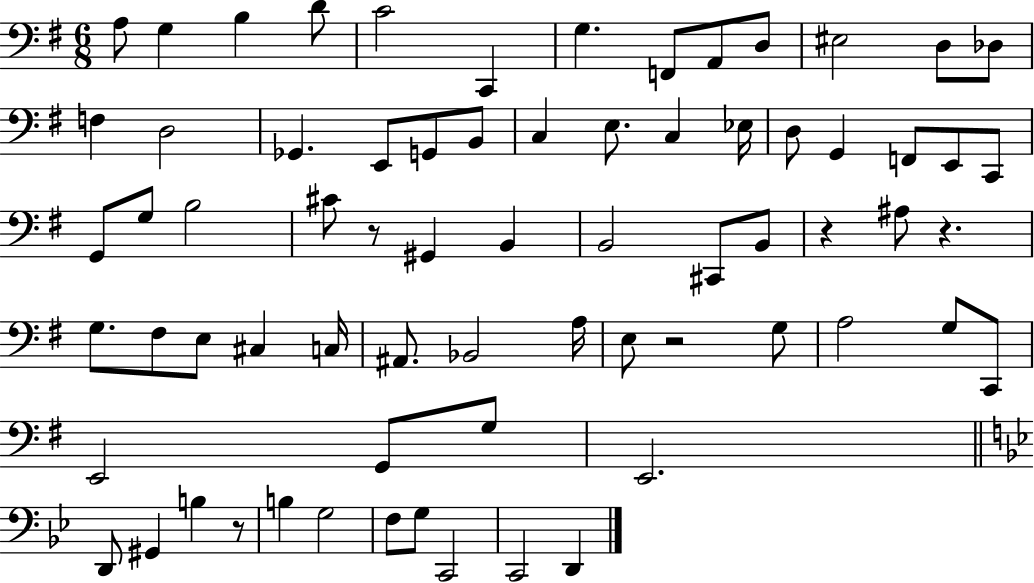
{
  \clef bass
  \numericTimeSignature
  \time 6/8
  \key g \major
  a8 g4 b4 d'8 | c'2 c,4 | g4. f,8 a,8 d8 | eis2 d8 des8 | \break f4 d2 | ges,4. e,8 g,8 b,8 | c4 e8. c4 ees16 | d8 g,4 f,8 e,8 c,8 | \break g,8 g8 b2 | cis'8 r8 gis,4 b,4 | b,2 cis,8 b,8 | r4 ais8 r4. | \break g8. fis8 e8 cis4 c16 | ais,8. bes,2 a16 | e8 r2 g8 | a2 g8 c,8 | \break e,2 g,8 g8 | e,2. | \bar "||" \break \key bes \major d,8 gis,4 b4 r8 | b4 g2 | f8 g8 c,2 | c,2 d,4 | \break \bar "|."
}